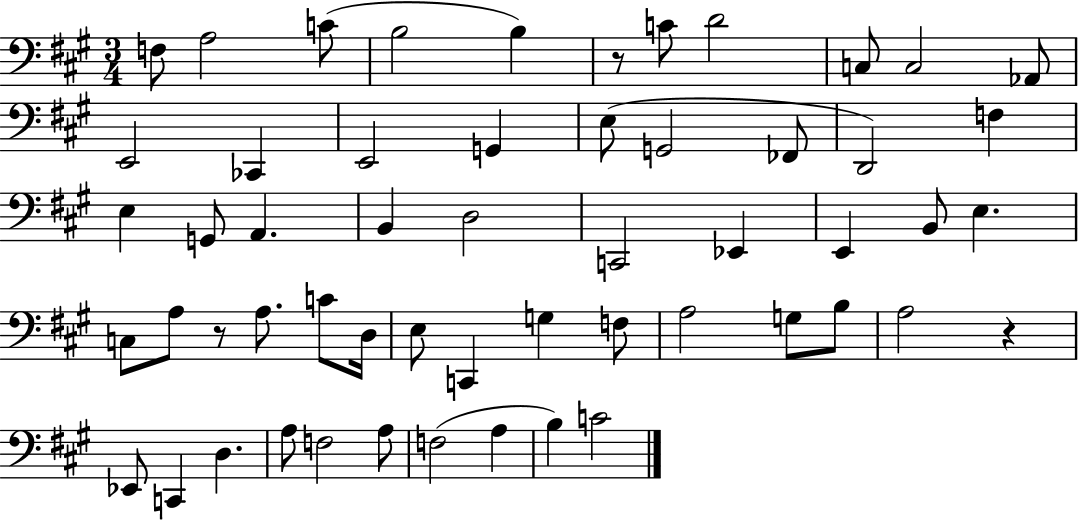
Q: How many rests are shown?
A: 3